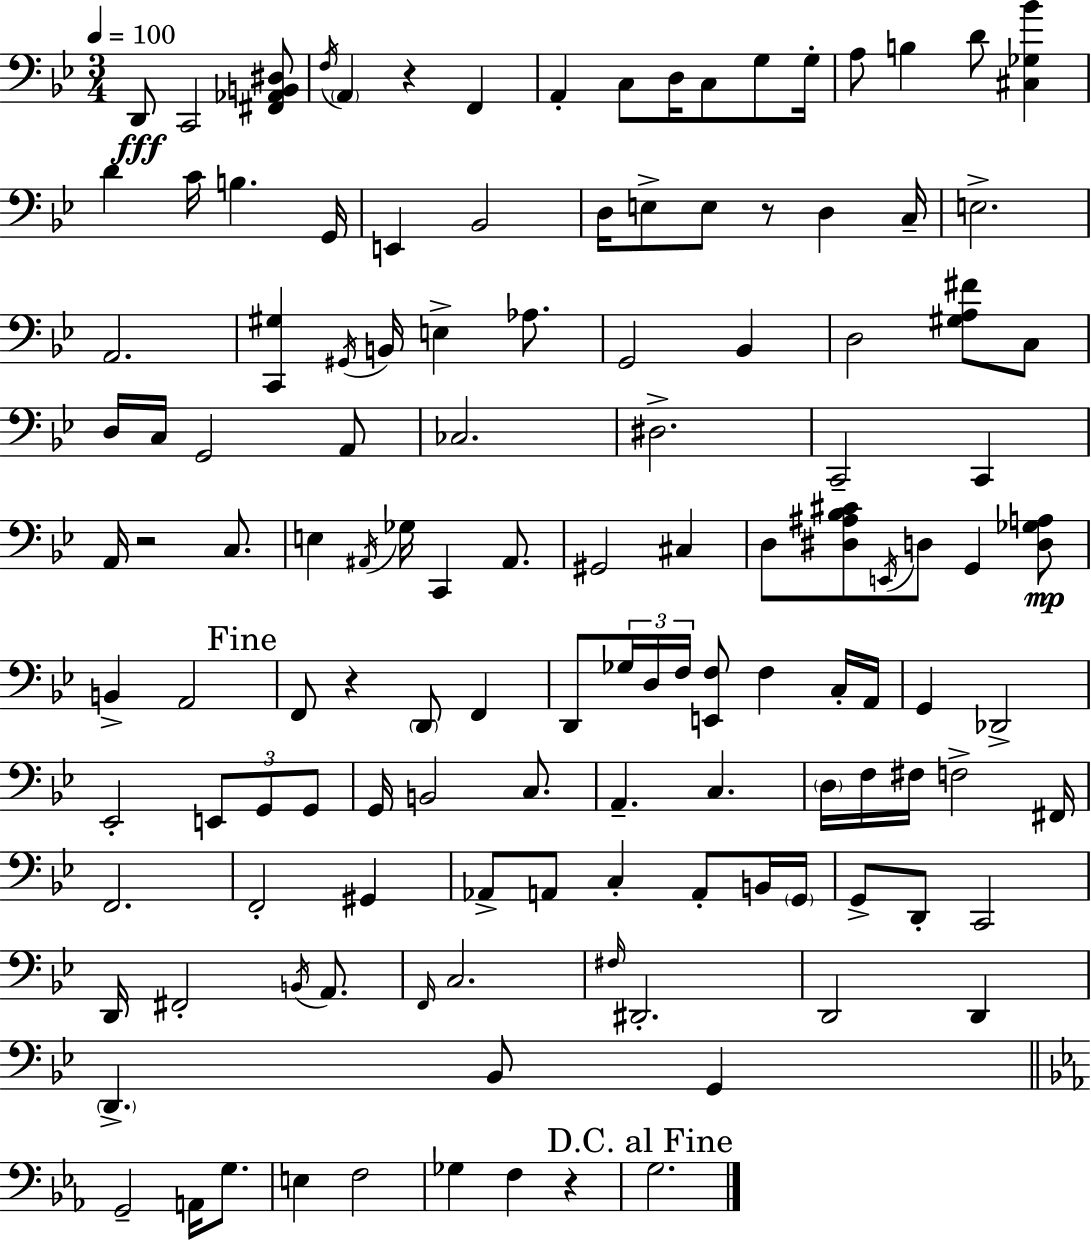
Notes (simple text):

D2/e C2/h [F#2,Ab2,B2,D#3]/e {F3/s} A2/q R/q F2/q A2/q C3/e D3/s C3/e G3/e G3/s A3/e B3/q D4/e [C#3,Gb3,Bb4]/q D4/q C4/s B3/q. G2/s E2/q Bb2/h D3/s E3/e E3/e R/e D3/q C3/s E3/h. A2/h. [C2,G#3]/q {G#2/s} B2/s E3/q Ab3/e. G2/h Bb2/q D3/h [G#3,A3,F#4]/e C3/e D3/s C3/s G2/h A2/e Cb3/h. D#3/h. C2/h C2/q A2/s R/h C3/e. E3/q {A#2/s} Gb3/s C2/q A#2/e. G#2/h C#3/q D3/e [D#3,A#3,Bb3,C#4]/e {E2/s} D3/e G2/q [D3,Gb3,A3]/e B2/q A2/h F2/e R/q D2/e F2/q D2/e 3(Gb3/s D3/s F3/s) [E2,F3]/e F3/q C3/s A2/s G2/q Db2/h Eb2/h 3(E2/e G2/e G2/e) G2/s B2/h C3/e. A2/q. C3/q. D3/s F3/s F#3/s F3/h F#2/s F2/h. F2/h G#2/q Ab2/e A2/e C3/q A2/e B2/s G2/s G2/e D2/e C2/h D2/s F#2/h {B2/s} A2/e. {F2/s} C3/h. {F#3/s} D#2/h. D2/h D2/q D2/q. Bb2/e G2/q G2/h A2/s G3/e. E3/q F3/h Gb3/q F3/q R/q G3/h.